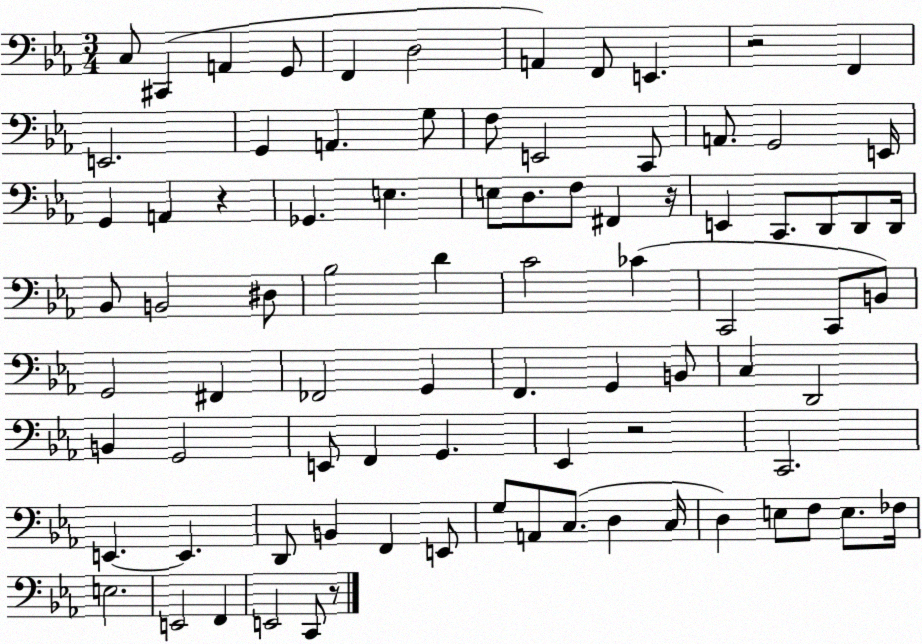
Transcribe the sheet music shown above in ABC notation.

X:1
T:
M:3/4
L:1/8
K:Eb clef=bass
C, (^C,,2 =A,,2 G,, | F,,2 D,4 | =A,,2) F,, =E,,3 | z4 F,,2 |
=E,,6 | G,,2 =A,,3 G, | F, =E,,4 C,, | =A,,3/2 G,,4 =E,,/2 |
G,,2 =A,,2 z2 | _G,,3 =E,3 | =E, D,3/2 F, ^F,,2 z/2 | =E,,2 C,,3/2 D,, D,, D,,/2 |
B,, =B,,4 ^D, | B,4 D2 | C4 (_C2 | C,,4 C,, =B,,) |
G,,4 ^F,,2 | _F,,4 G,,2 | F,,3 G,,2 =B,, | C,2 D,,4 |
=B,,2 G,,4 | =E,, F,,2 G,,3 | E,,2 z4 | C,,6 |
=E,,3- =E,,3 | D,, =B,,2 F,,2 =E,, | G, =A,, (C,3/2 D,2 C,/2 | D,2) =E, F, =E,3/2 _F,/2 |
=E,6 | =E,,4 F,,2 | =E,,4 C,, z |]